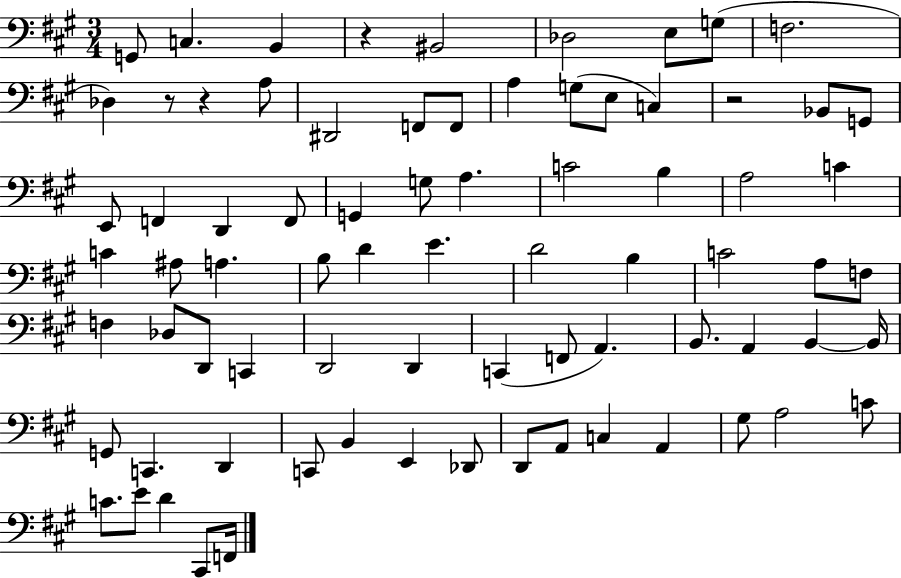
G2/e C3/q. B2/q R/q B#2/h Db3/h E3/e G3/e F3/h. Db3/q R/e R/q A3/e D#2/h F2/e F2/e A3/q G3/e E3/e C3/q R/h Bb2/e G2/e E2/e F2/q D2/q F2/e G2/q G3/e A3/q. C4/h B3/q A3/h C4/q C4/q A#3/e A3/q. B3/e D4/q E4/q. D4/h B3/q C4/h A3/e F3/e F3/q Db3/e D2/e C2/q D2/h D2/q C2/q F2/e A2/q. B2/e. A2/q B2/q B2/s G2/e C2/q. D2/q C2/e B2/q E2/q Db2/e D2/e A2/e C3/q A2/q G#3/e A3/h C4/e C4/e. E4/e D4/q C#2/e F2/s